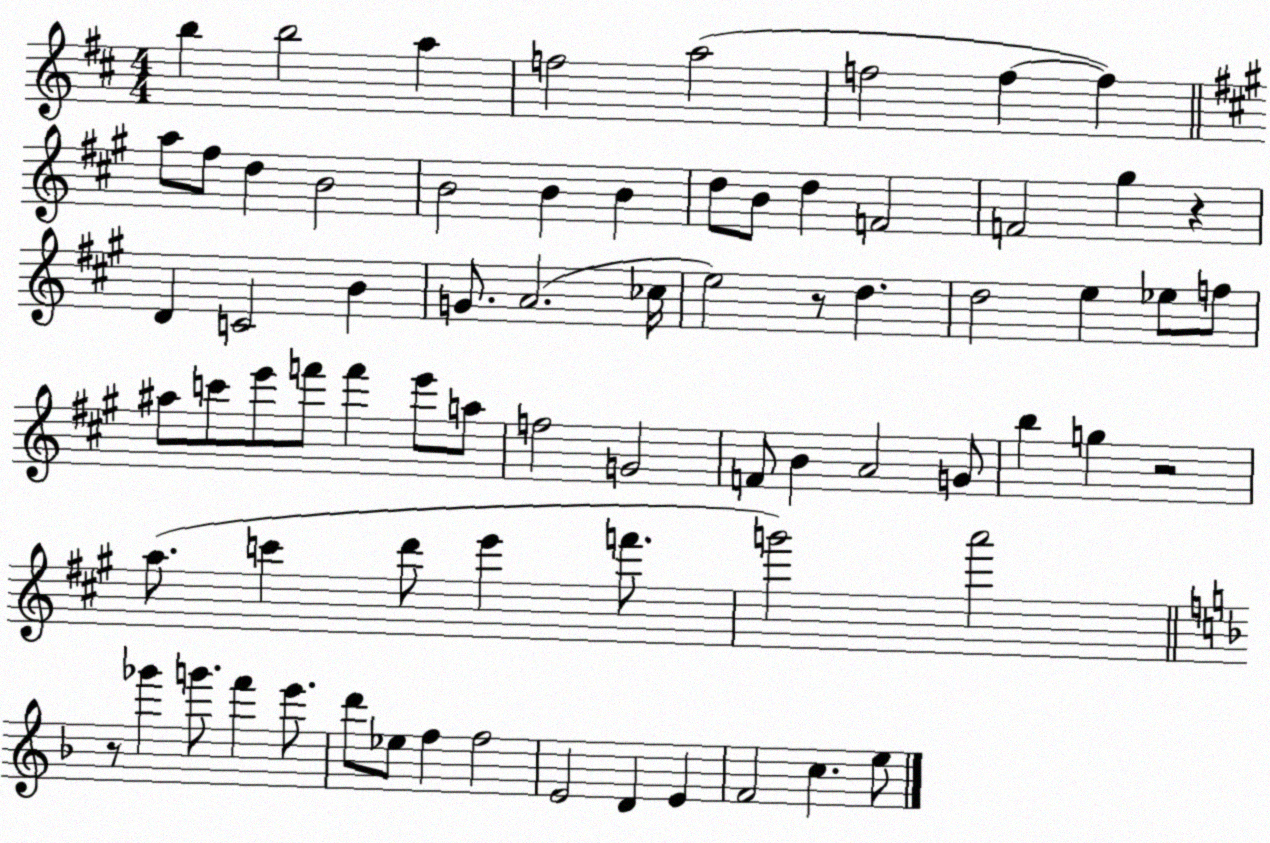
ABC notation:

X:1
T:
M:4/4
L:1/8
K:D
b2 b4 a2 | =f4 (a4 | =f4 =f2- =f2) ||
K:A
a f d2 B4 | B4 B2 B2 | d B d2 =F4 | =F4 g2 z2 |
D2 =C4 B2 | =G3/2 (A6 _c/2 | e4) z d3 | d4 e2 _e =f |
^a =c' e' =f' =f'2 e' =a | =f4 =G4 | =F B2 A4 =G | b2 =g2 z4 |
(a3/2 =c'2 d' e'2 =f'3/2 | =g'4) a'4 ||
K:F
z _g'2 =g'3/2 f'2 e'3/2 | d' _e f2 f4 | E4 D2 E2 | F4 c3 e |]